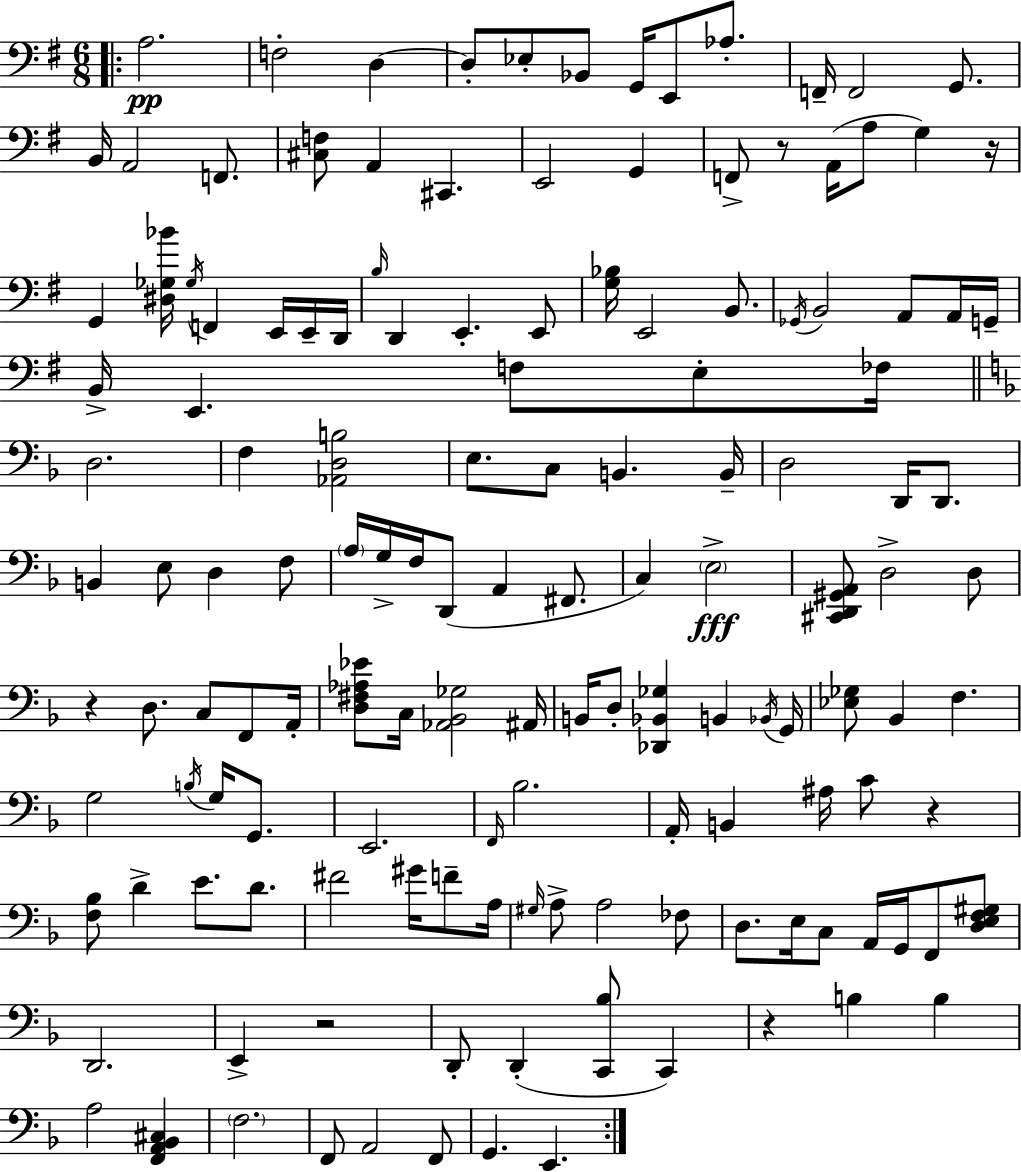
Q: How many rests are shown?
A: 6